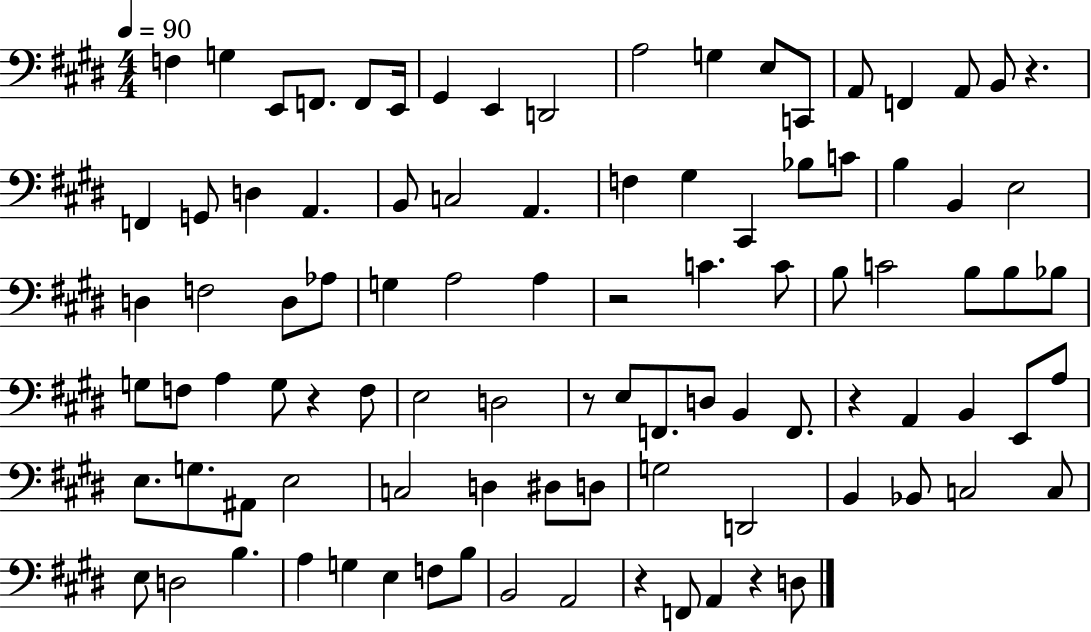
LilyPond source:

{
  \clef bass
  \numericTimeSignature
  \time 4/4
  \key e \major
  \tempo 4 = 90
  f4 g4 e,8 f,8. f,8 e,16 | gis,4 e,4 d,2 | a2 g4 e8 c,8 | a,8 f,4 a,8 b,8 r4. | \break f,4 g,8 d4 a,4. | b,8 c2 a,4. | f4 gis4 cis,4 bes8 c'8 | b4 b,4 e2 | \break d4 f2 d8 aes8 | g4 a2 a4 | r2 c'4. c'8 | b8 c'2 b8 b8 bes8 | \break g8 f8 a4 g8 r4 f8 | e2 d2 | r8 e8 f,8. d8 b,4 f,8. | r4 a,4 b,4 e,8 a8 | \break e8. g8. ais,8 e2 | c2 d4 dis8 d8 | g2 d,2 | b,4 bes,8 c2 c8 | \break e8 d2 b4. | a4 g4 e4 f8 b8 | b,2 a,2 | r4 f,8 a,4 r4 d8 | \break \bar "|."
}